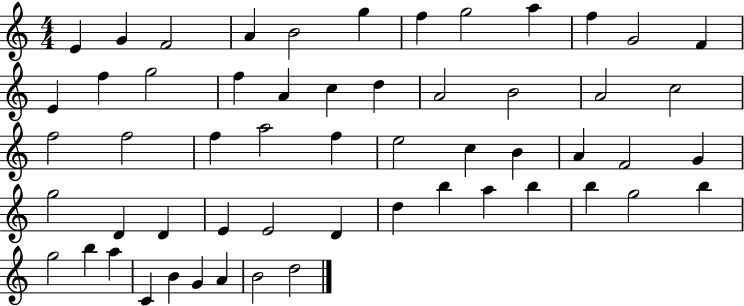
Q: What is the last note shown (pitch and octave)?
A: D5